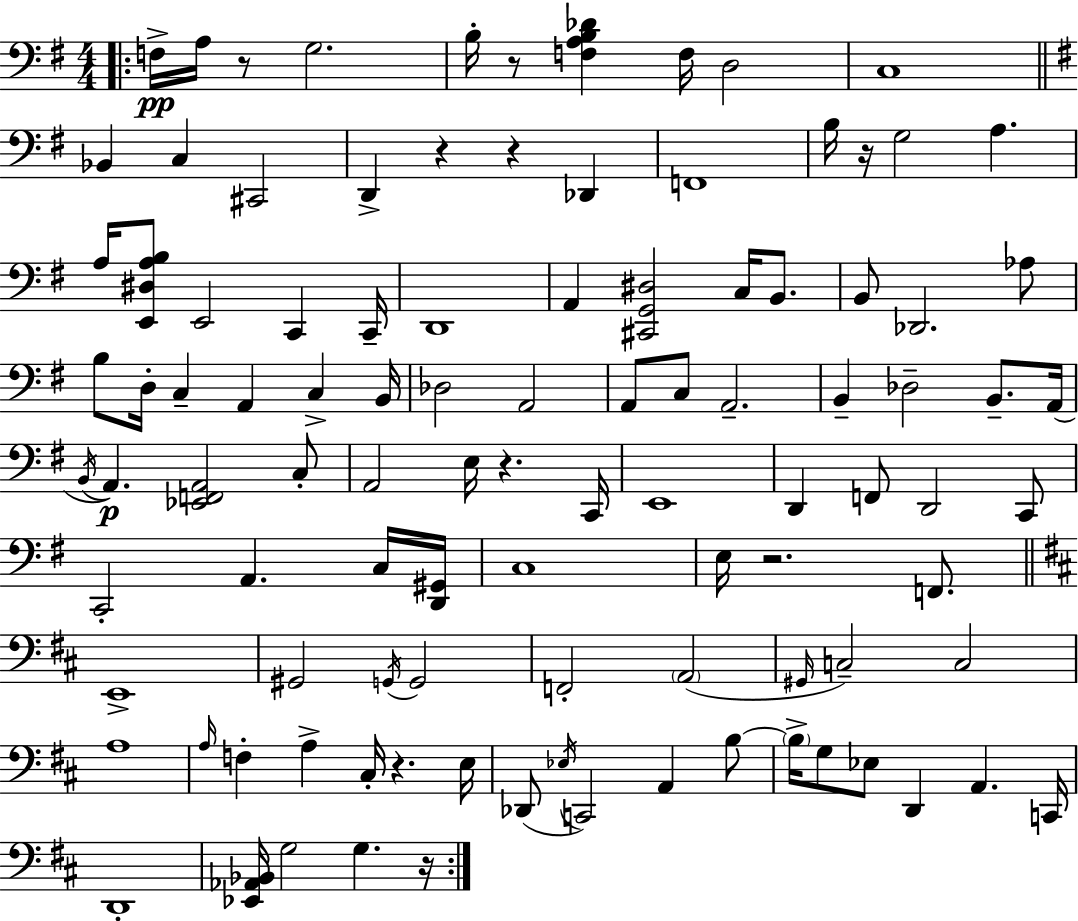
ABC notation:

X:1
T:
M:4/4
L:1/8
K:Em clef=bass
|: !pp!!accent!=F,/2 A,/2 z G,6 | .B,/2 z [=F,A,B,_D]2 =F,/2 =D,4 | C,8 ||
K:G clef=bass
_B,,2 C,2 ^C,,4 | !accent!D,,2 z2 z2 _D,,2 | =F,,8 | B,/2 z/2 G,4 A,3 |
A,/2 [E,,^D,A,B,] E,,4 C,,2 !tenuto!C,,/2 | D,,8 | A,,2 [^C,,G,,^D,]4 =C,/2 B,,3/2 | B,, _D,,6 _A, |
B, .D,/2 !tenuto!C,2 A,,2 !accent!C,2 B,,/2 | _D,4 A,,4 | A,, C, !tenuto!A,,6 | !tenuto!B,,2 !tenuto!_D,4 !tenuto!B,,3/2 (A,,/2 |
{/B,,/2} !p!A,,3) [_E,,=F,,A,,]4 .C, | A,,4 E,/2 z3 C,,/2 | E,,8 | D,,2 =F,, D,,4 C,, |
.C,,4 A,,3 C,/2 [D,,^G,,]/2 | C,8 | E,/2 z6 =F,,3/2 ||
K:Bm clef=bass
!accent!E,,8 | ^G,,4 {/=G,,/2} =G,,4 | .=F,,4 (A,,4 | {^G,,/2} !tenuto!=C,4) =C,4 |
A,8 | {A,/2} .=F,2 !accent!A,2 .C,/2 z3 E,/2 | (_D,, {/_E,/2} =C,,4) A,,2 B,- | !accent!B,/2 G, _E, D,,2 A,,3 =C,,/2 |
.D,,8 | [_E,,_A,,_B,,]/2 G,4 G,3 z/2 :|